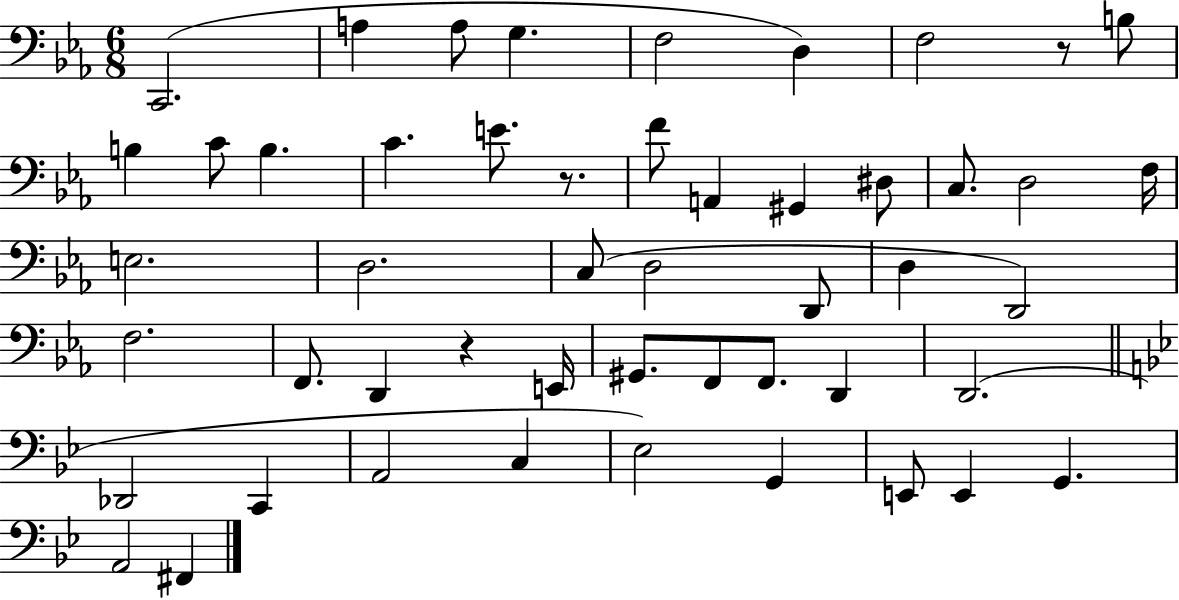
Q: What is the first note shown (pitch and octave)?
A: C2